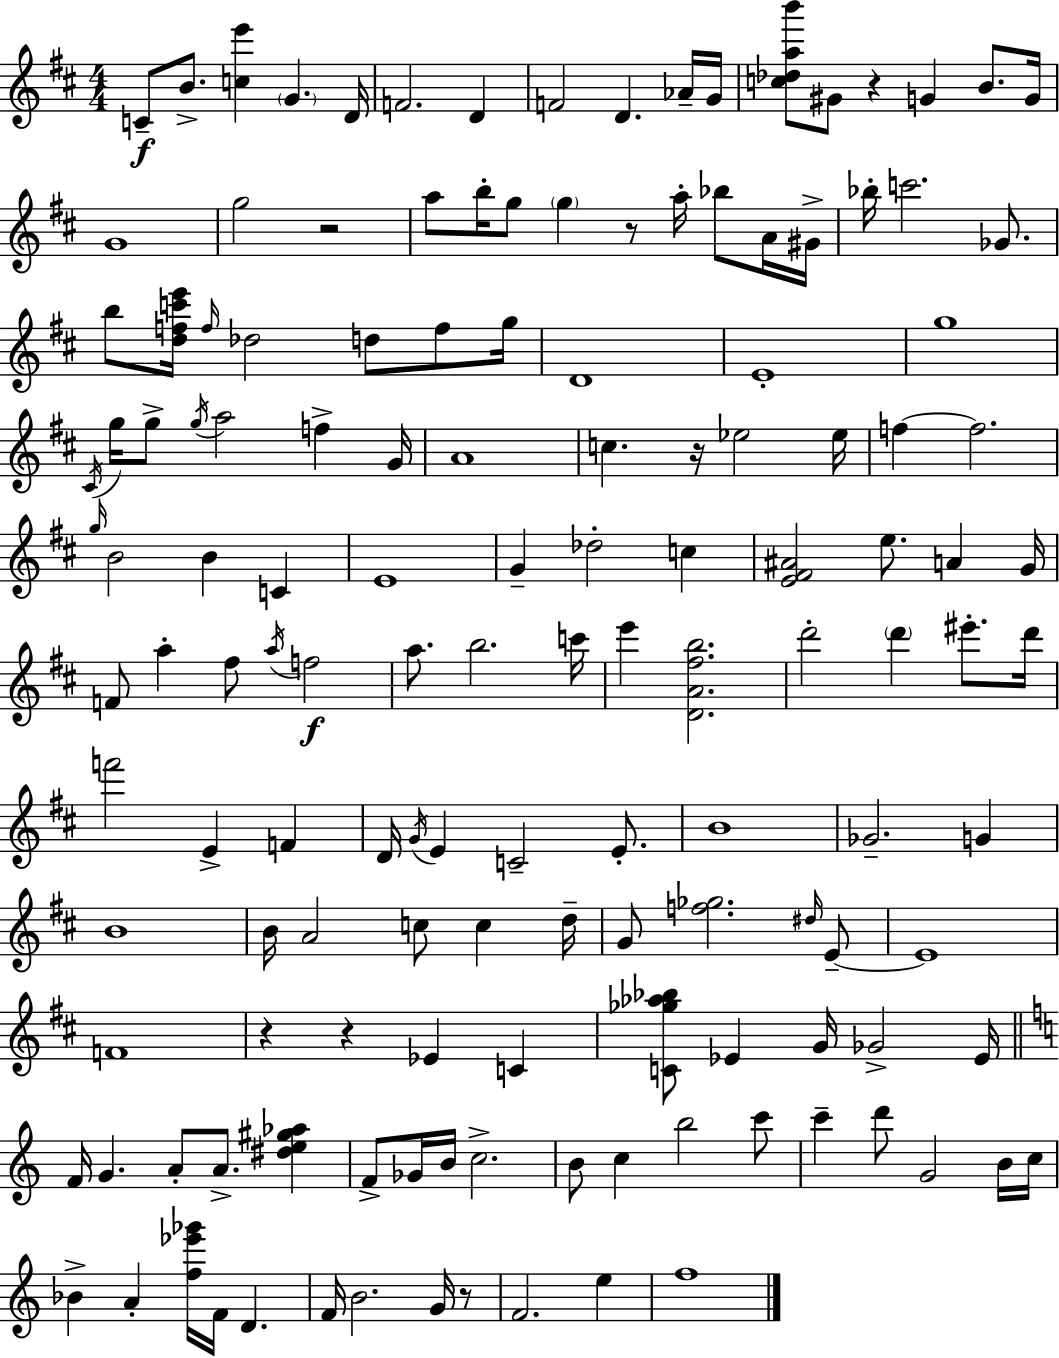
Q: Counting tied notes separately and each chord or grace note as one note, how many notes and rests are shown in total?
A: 144